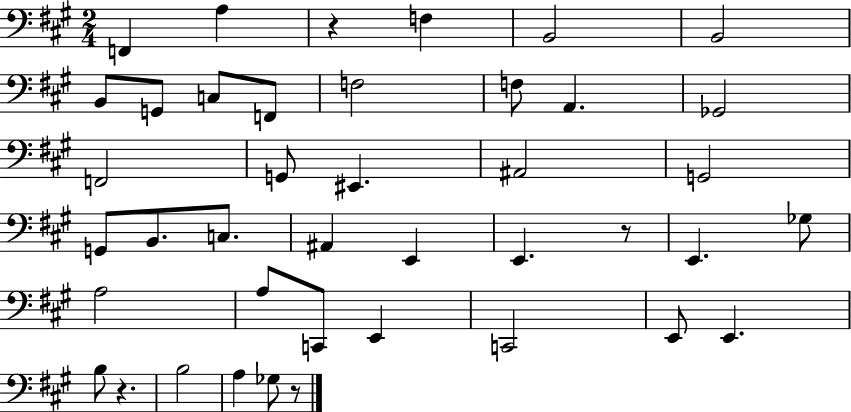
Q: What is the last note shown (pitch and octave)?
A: Gb3